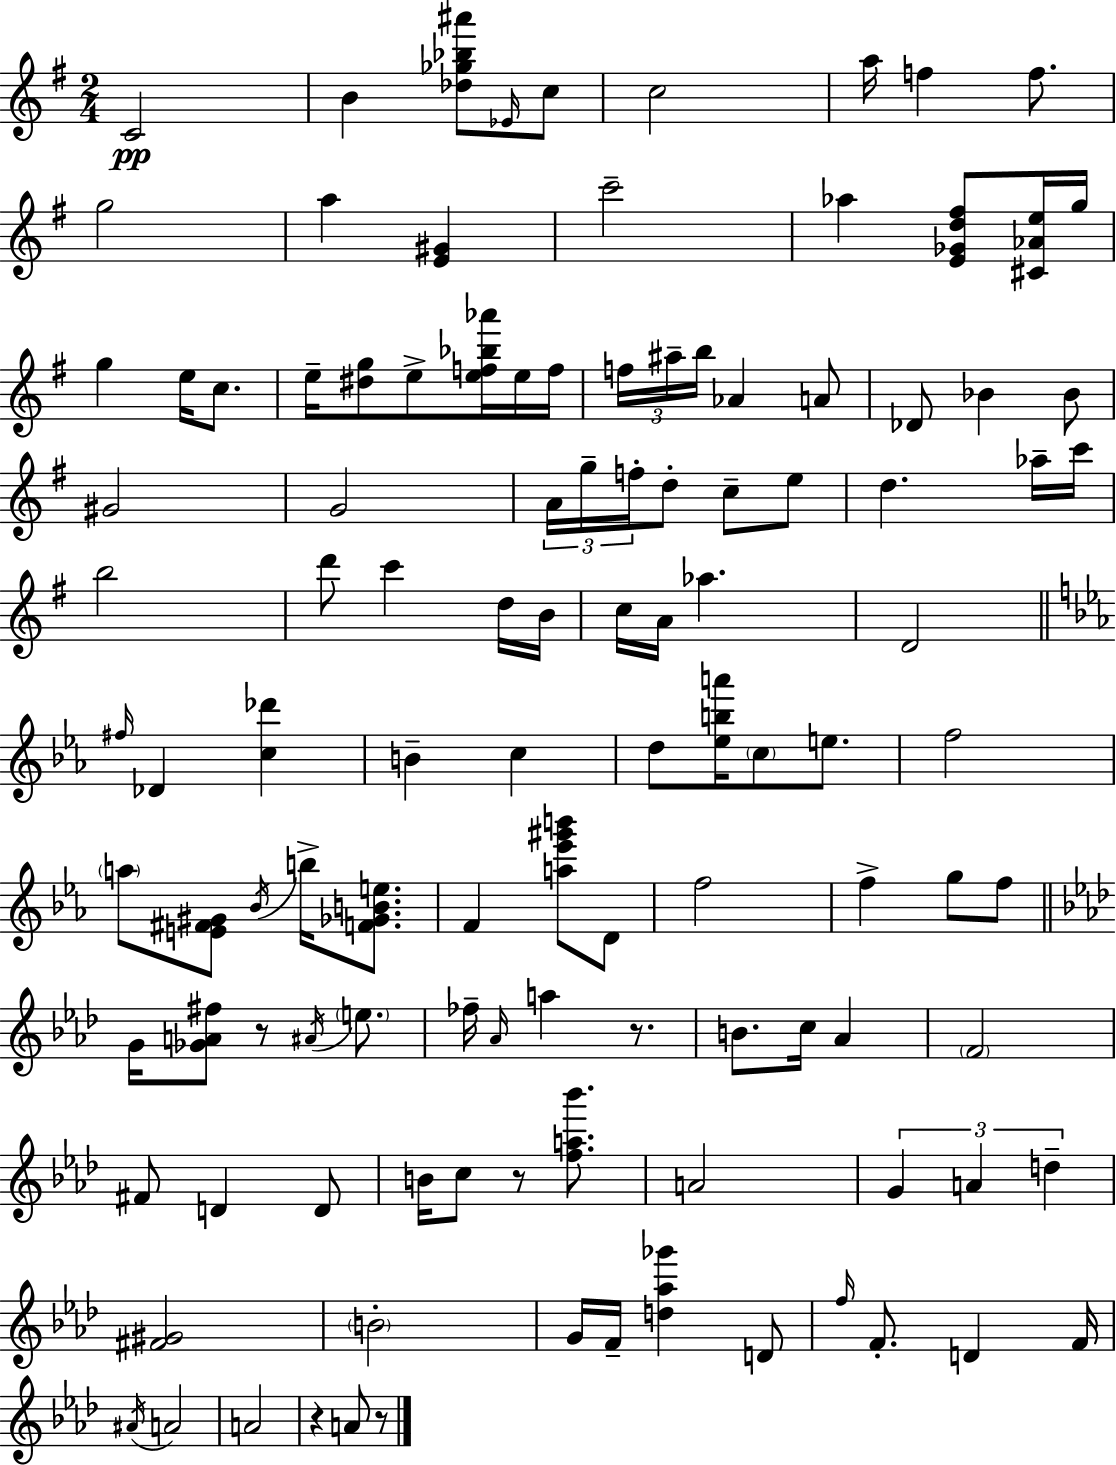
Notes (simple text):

C4/h B4/q [Db5,Gb5,Bb5,A#6]/e {Eb4/s} C5/e C5/h A5/s F5/q F5/e. G5/h A5/q [E4,G#4]/q C6/h Ab5/q [E4,Gb4,D5,F#5]/e [C#4,Ab4,E5]/s G5/s G5/q E5/s C5/e. E5/s [D#5,G5]/e E5/e [E5,F5,Bb5,Ab6]/s E5/s F5/s 3(F5/s A#5/s B5/s) Ab4/q A4/e Db4/e Bb4/q Bb4/e G#4/h G4/h 3(A4/s G5/s F5/s) D5/e C5/e E5/e D5/q. Ab5/s C6/s B5/h D6/e C6/q D5/s B4/s C5/s A4/s Ab5/q. D4/h {F#5/s} Db4/q [C5,Db6]/q B4/q C5/q D5/e [Eb5,B5,A6]/s C5/e E5/e. F5/h A5/e [E4,F#4,G#4]/e {Bb4/s} B5/s [F4,Gb4,B4,E5]/e. F4/q [A5,Eb6,G#6,B6]/e D4/e F5/h F5/q G5/e F5/e G4/s [Gb4,A4,F#5]/e R/e {A#4/s} E5/e. Fb5/s {Ab4/s} A5/q R/e. B4/e. C5/s Ab4/q F4/h F#4/e D4/q D4/e B4/s C5/e R/e [F5,A5,Bb6]/e. A4/h 3(G4/q A4/q D5/q) [F#4,G#4]/h B4/h G4/s F4/s [D5,Ab5,Gb6]/q D4/e {F5/s} F4/e. D4/q F4/s {A#4/s} A4/h A4/h R/q A4/e R/e